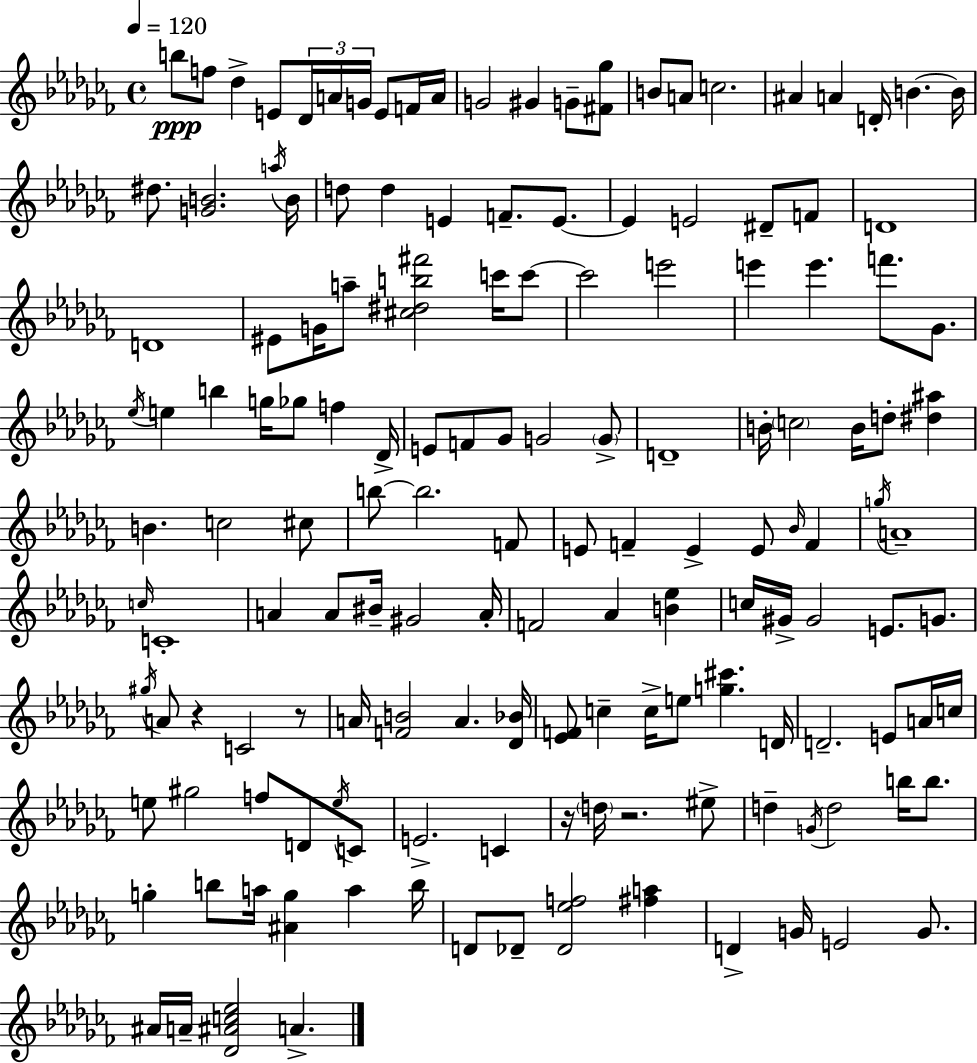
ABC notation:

X:1
T:
M:C
L:1/8
Q:1/4=120
K:Abm
!ppp!=b =f !accent!d2 =E (3D/2 =A/2 =G/2 =E =F/2 =A/2 | =G4 ^G2 !tenuto!=G [^F_g] | =B =A =c6 | ^A2 =A2 .=D/2 =B3- =B/2 |
^d3/2 [=G=B]6 {/=a/2} =B/2 | =d =d2 =E2 !tenuto!=F3/2 =E3/2- | =E2 =E4 !tenuto!^D =F | =D8 |
=D8 | ^E =G/2 !tenuto!=a [^c^d=b^f']4 =c'/2 =c'- | =c'4 =e'4 | =e'2 =e'3 =f'3/2 G3/2 |
{/e/2} =e2 =b2 =g/2 _g =f2 !accent!D/2 | =E =F G =G4 !accent!=G | !tenuto!=D8 | .=B/2 =c4 =B/2 .=d [^d^a]2 |
=B3 =c4 ^c | =b- =b6 =F | =E !tenuto!=F2 !accent!=E2 =E {B/2} =F2 | {/=g/2} !tenuto!=A8 |
{=c/2} .=C8 | =A2 =A !tenuto!^B/2 ^G4 .=A/2 | =F4 A2 [=Be]2 | =c/2 !accent!^G/2 ^G4 =E3/2 =G3/2 |
{/^g/2} =A z2 =C4 z | =A/2 [=F=B]4 =A3 [D_B]/2 | [E=F] !tenuto!=c2 !accent!=c/2 =e [=g^c']3 =D/2 | !tenuto!=D6 =E =A/2 =c/2 |
=e ^g4 =f =D {/=e/2} =C | !accent!=E6 =C2 | z/2 =d/2 z6 !accent!^e | !tenuto!=d2 {/=G/2} =d4 =b/2 =b3/2 |
.=g2 =b =a/2 [^A=g]2 =a2 =b/2 | =D !tenuto!_D [_De=f]4 [^f=a]2 | !accent!=D2 =G/2 =E4 =G3/2 | ^A/2 !tenuto!=A/2 [D^A=ce]4 !accent!=A3 |]